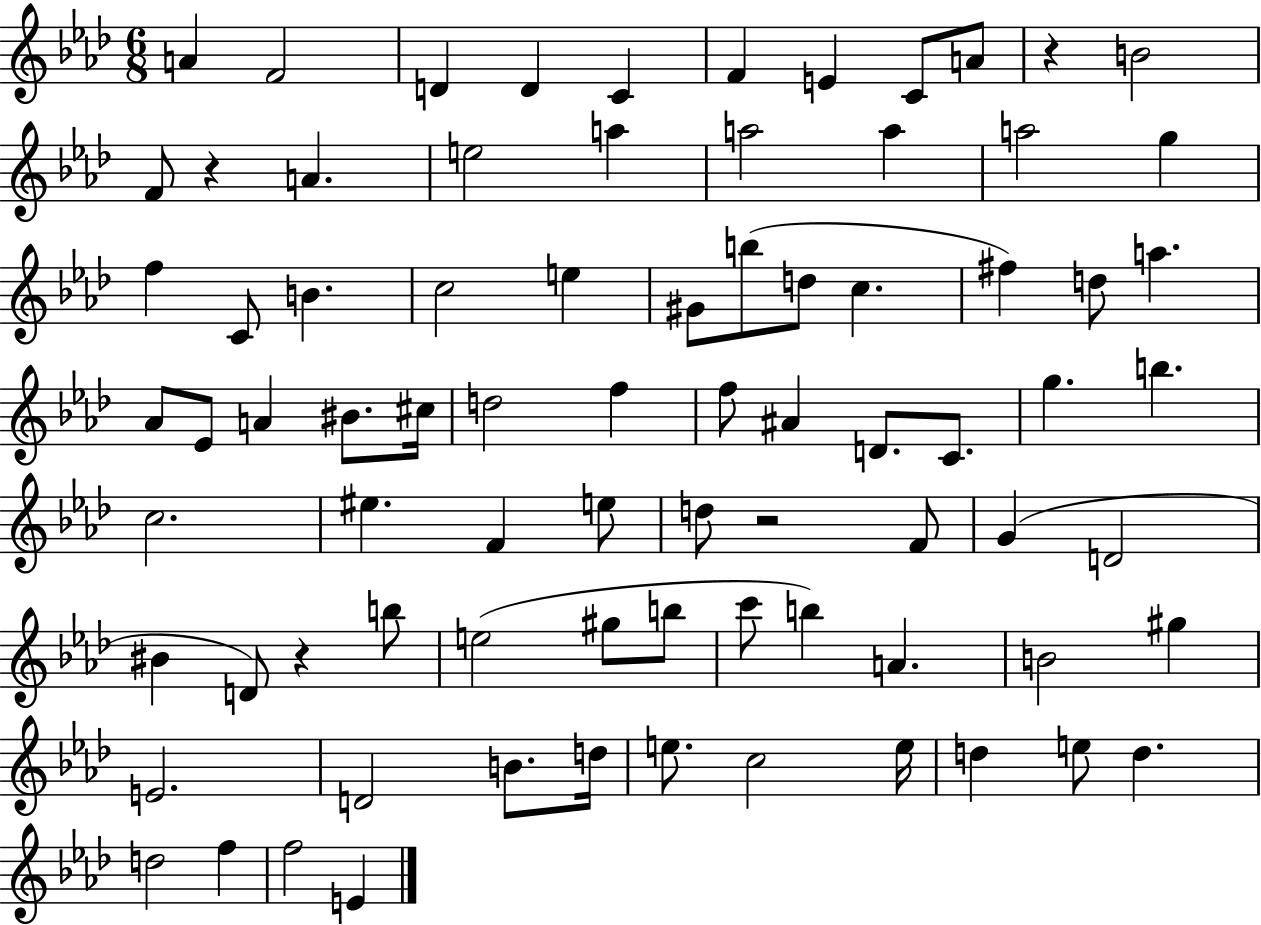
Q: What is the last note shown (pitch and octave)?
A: E4